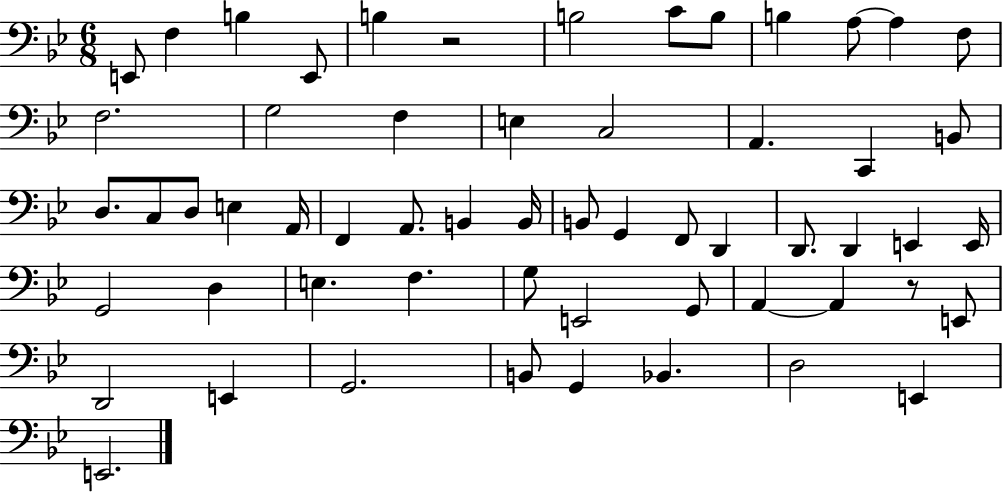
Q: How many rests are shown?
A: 2